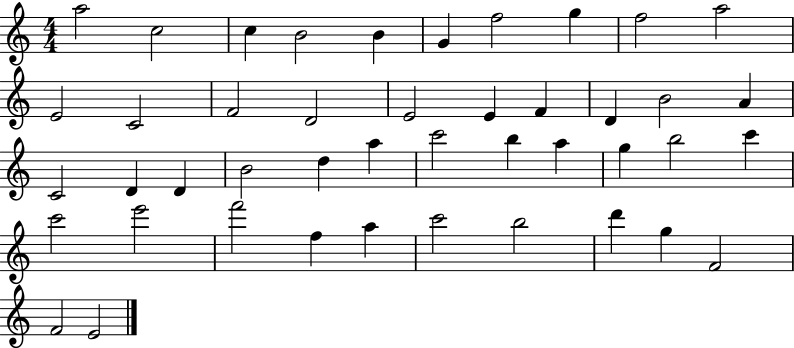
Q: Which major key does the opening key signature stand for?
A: C major